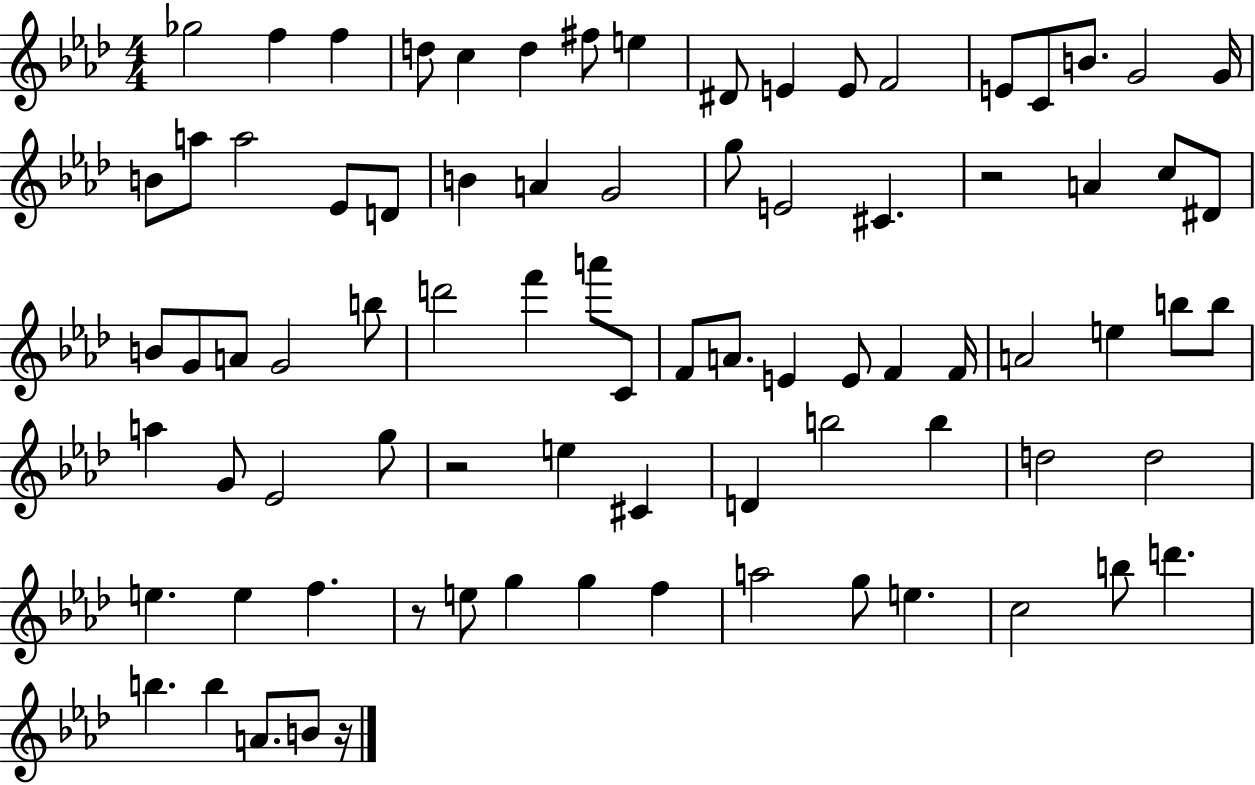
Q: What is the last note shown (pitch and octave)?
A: B4